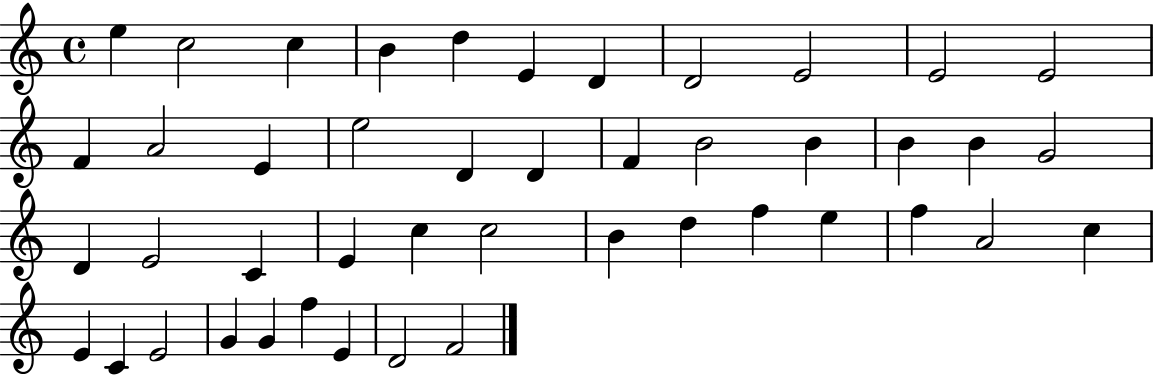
X:1
T:
M:C
L:1/8
K:C
e2 c4 c2 | B2 d2 E2 D2 | D4 E4 | E4 E4 |
F2 A4 E2 | e4 D2 D2 | F2 B4 B2 | B2 B2 G4 |
D2 E4 C2 | E2 c2 c4 | B2 d2 f2 e2 | f2 A4 c2 |
E2 C2 E4 | G2 G2 f2 E2 | D4 F4 |]